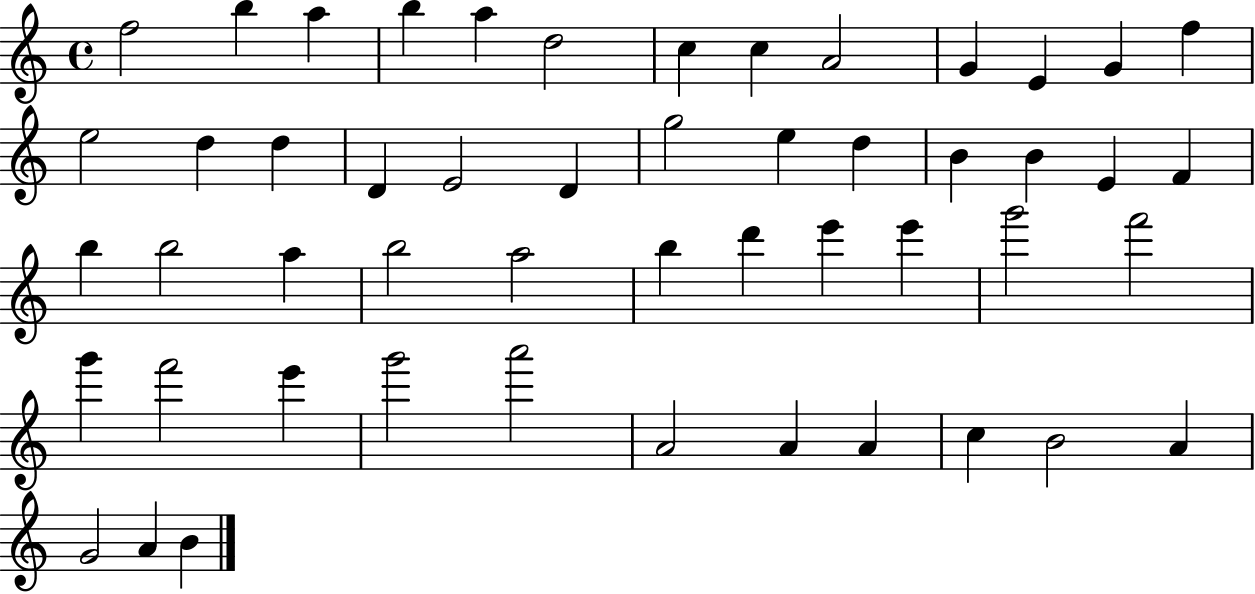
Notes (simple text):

F5/h B5/q A5/q B5/q A5/q D5/h C5/q C5/q A4/h G4/q E4/q G4/q F5/q E5/h D5/q D5/q D4/q E4/h D4/q G5/h E5/q D5/q B4/q B4/q E4/q F4/q B5/q B5/h A5/q B5/h A5/h B5/q D6/q E6/q E6/q G6/h F6/h G6/q F6/h E6/q G6/h A6/h A4/h A4/q A4/q C5/q B4/h A4/q G4/h A4/q B4/q